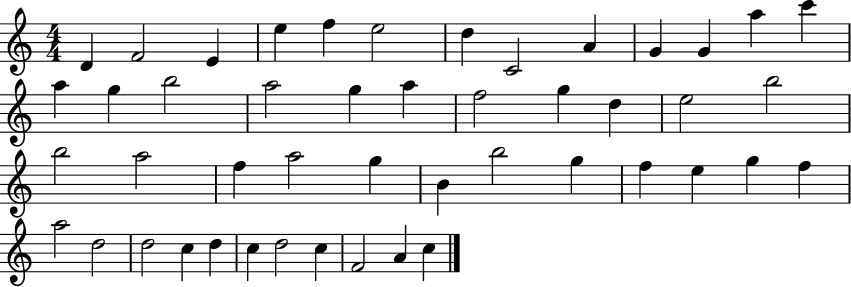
D4/q F4/h E4/q E5/q F5/q E5/h D5/q C4/h A4/q G4/q G4/q A5/q C6/q A5/q G5/q B5/h A5/h G5/q A5/q F5/h G5/q D5/q E5/h B5/h B5/h A5/h F5/q A5/h G5/q B4/q B5/h G5/q F5/q E5/q G5/q F5/q A5/h D5/h D5/h C5/q D5/q C5/q D5/h C5/q F4/h A4/q C5/q